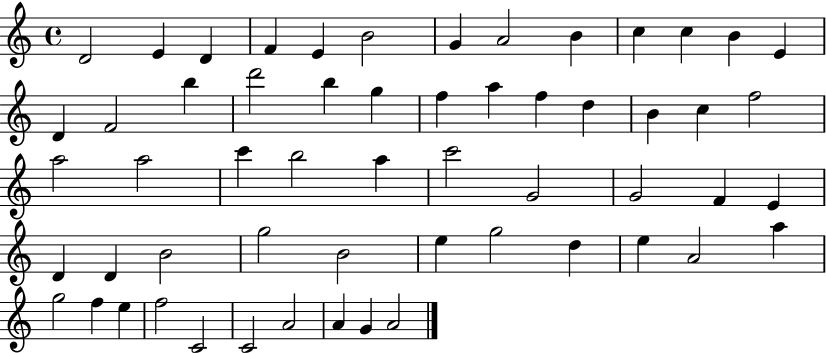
X:1
T:
M:C
L:1/8
K:C
D4 E2 D2 | F2 E2 B4 | G2 A4 B2 | c2 c2 B2 E2 |
D2 F4 b2 | d'4 b2 g2 | f2 a2 f2 d2 | B2 c2 f4 |
a4 a4 | c'2 b4 a2 | c'4 G4 | G4 F2 E2 |
D2 D2 B4 | g4 B4 | e2 g4 d2 | e2 A4 a2 |
g4 f2 e2 | f4 C4 | C4 A4 | A2 G2 A4 |]